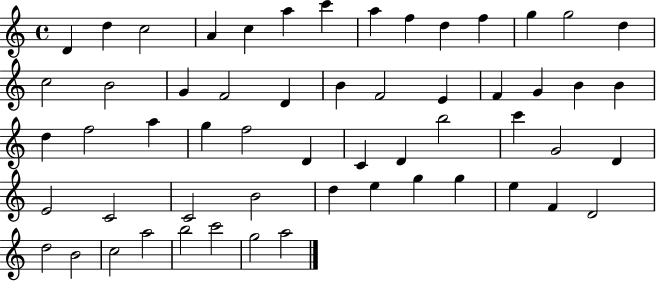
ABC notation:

X:1
T:
M:C
L:1/8
K:C
D2 d2 c4 | A2 c2 a2 c'2 | a2 f2 d2 f2 | g2 g4 d2 |
c4 B4 | G2 F4 D2 | B2 F4 E2 | F2 G2 B2 B2 |
d2 f4 a2 | g2 f4 D2 | C2 D2 b4 | c'2 G4 D2 |
E4 C4 | C4 B4 | d2 e2 g2 g2 | e2 F2 D4 |
d4 B4 | c4 a4 | b4 c'4 | g4 a4 |]